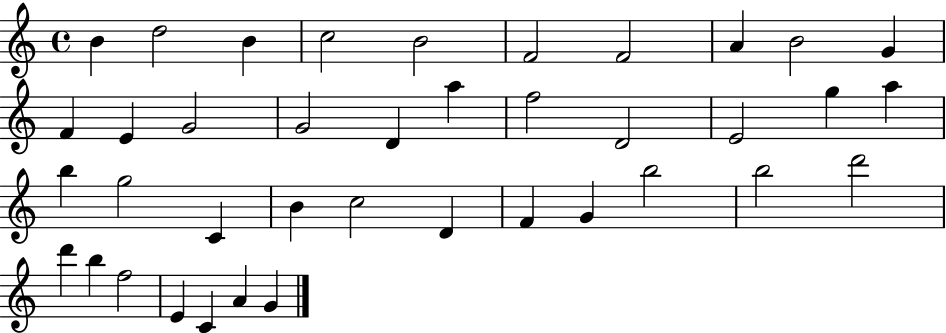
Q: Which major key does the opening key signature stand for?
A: C major